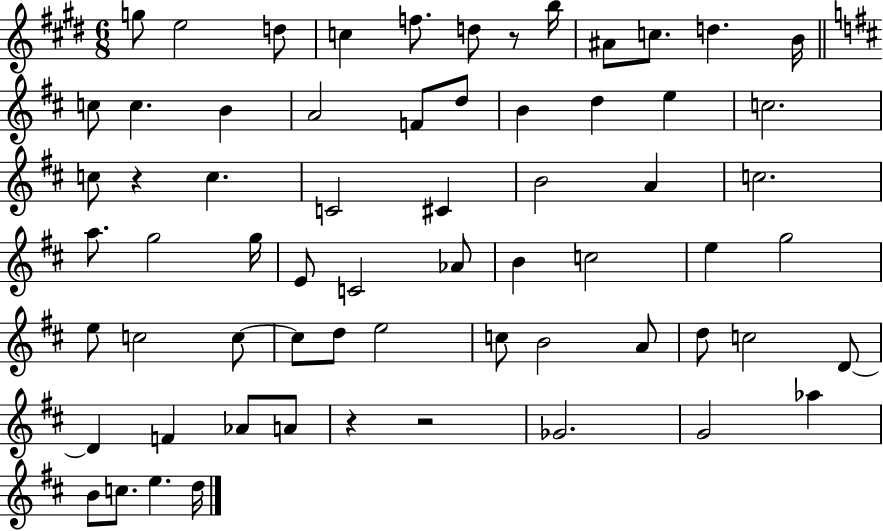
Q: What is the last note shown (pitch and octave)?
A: D5